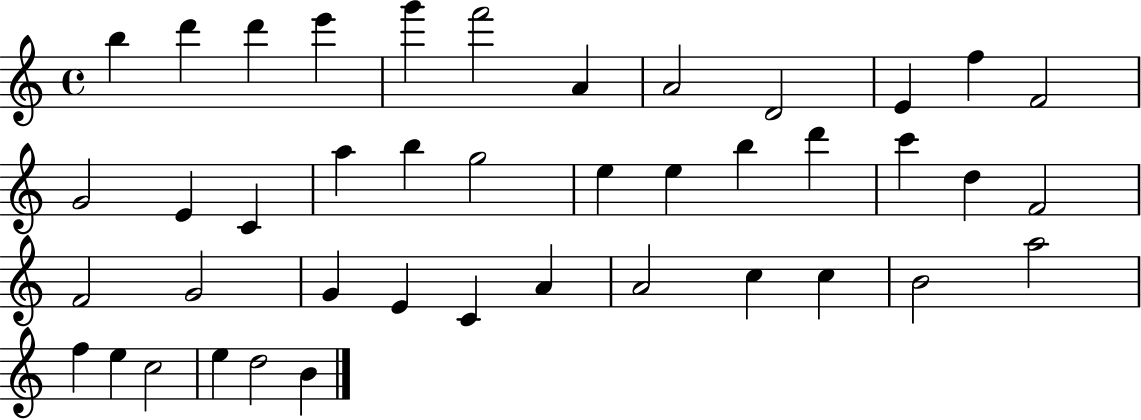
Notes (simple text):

B5/q D6/q D6/q E6/q G6/q F6/h A4/q A4/h D4/h E4/q F5/q F4/h G4/h E4/q C4/q A5/q B5/q G5/h E5/q E5/q B5/q D6/q C6/q D5/q F4/h F4/h G4/h G4/q E4/q C4/q A4/q A4/h C5/q C5/q B4/h A5/h F5/q E5/q C5/h E5/q D5/h B4/q